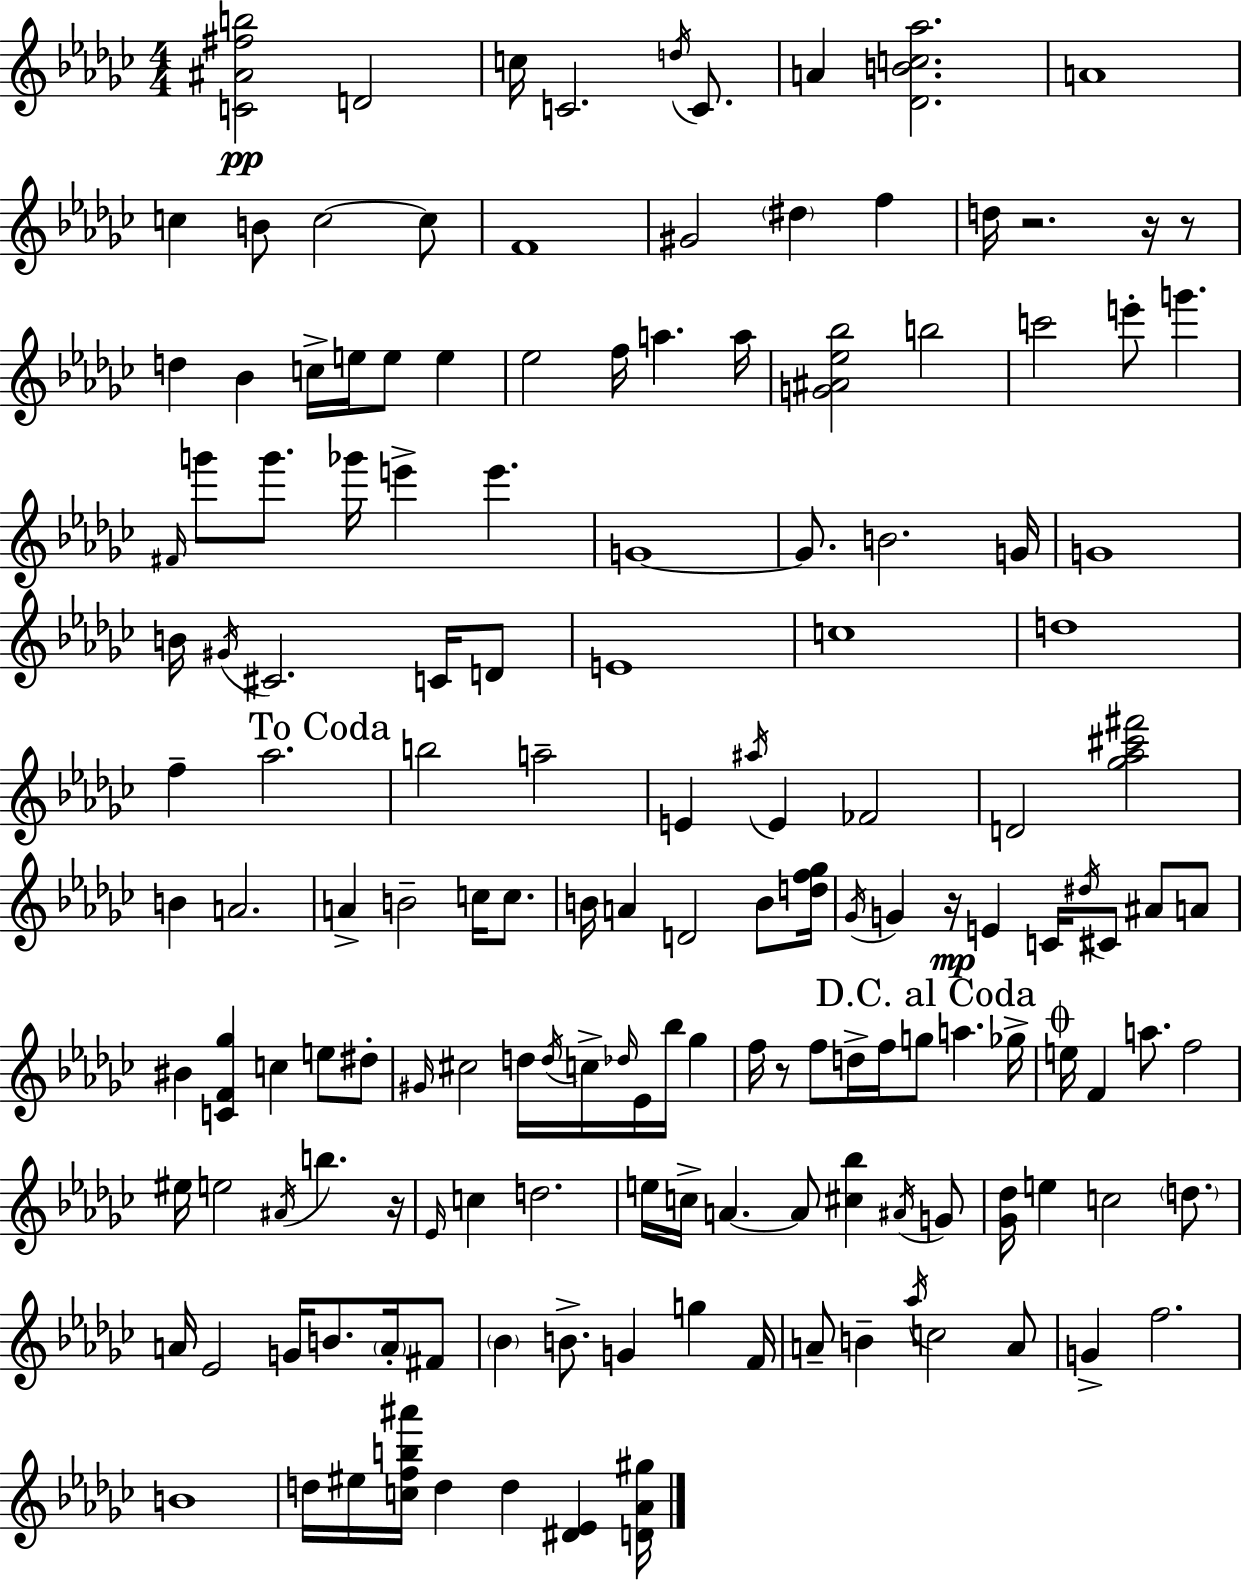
{
  \clef treble
  \numericTimeSignature
  \time 4/4
  \key ees \minor
  <c' ais' fis'' b''>2\pp d'2 | c''16 c'2. \acciaccatura { d''16 } c'8. | a'4 <des' b' c'' aes''>2. | a'1 | \break c''4 b'8 c''2~ c''8 | f'1 | gis'2 \parenthesize dis''4 f''4 | d''16 r2. r16 r8 | \break d''4 bes'4 c''16-> e''16 e''8 e''4 | ees''2 f''16 a''4. a''16 | <g' ais' ees'' bes''>2 b''2 | c'''2 e'''8-. g'''4. | \break \grace { fis'16 } g'''8 g'''8. ges'''16 e'''4-> e'''4. | g'1~ | g'8. b'2. g'16 | g'1 | \break b'16 \acciaccatura { gis'16 } cis'2. c'16 d'8 | e'1 | c''1 | d''1 | \break f''4-- aes''2. | \once \override Score.RehearsalMark.break-visibility = #begin-of-line-invisible \once \override Score.RehearsalMark.self-alignment-X = #RIGHT \mark "To Coda" b''2 a''2-- | e'4 \acciaccatura { ais''16 } e'4 fes'2 | d'2 <ges'' aes'' cis''' fis'''>2 | \break b'4 a'2. | a'4-> b'2-- c''16 c''8. | b'16 a'4 d'2 b'8 <d'' f'' ges''>16 | \acciaccatura { ges'16 } g'4 r16\mp e'4 c'16 \acciaccatura { dis''16 } cis'8 ais'8 a'8 | \break bis'4 <c' f' ges''>4 c''4 e''8 dis''8-. | \grace { gis'16 } cis''2 d''16 \acciaccatura { d''16 } c''16-> \grace { des''16 } ees'16 bes''16 ges''4 | f''16 r8 f''8 d''16-> f''16 g''8 a''4. ges''16-> | \once \override Score.RehearsalMark.break-visibility = #begin-of-line-invisible \once \override Score.RehearsalMark.self-alignment-X = #RIGHT \mark "D.C. al Coda" <>^\markup { \musicglyph "scripts.coda" } e''16 f'4 a''8. f''2 | \break eis''16 e''2 \acciaccatura { ais'16 } b''4. r16 | \grace { ees'16 } c''4 d''2. | e''16 c''16-> a'4.~ a'8 <cis'' bes''>4 \acciaccatura { ais'16 } g'8 | <ges' des''>16 e''4 c''2 \parenthesize d''8. | \break a'16 ees'2 g'16 b'8. \parenthesize a'16-. fis'8 | \parenthesize bes'4 b'8.-> g'4 g''4 f'16 | a'8-- b'4-- \acciaccatura { aes''16 } c''2 a'8 | g'4-> f''2. | \break b'1 | d''16 eis''16 <c'' f'' b'' ais'''>16 d''4 d''4 <dis' ees'>4 <d' aes' gis''>16 | \bar "|."
}